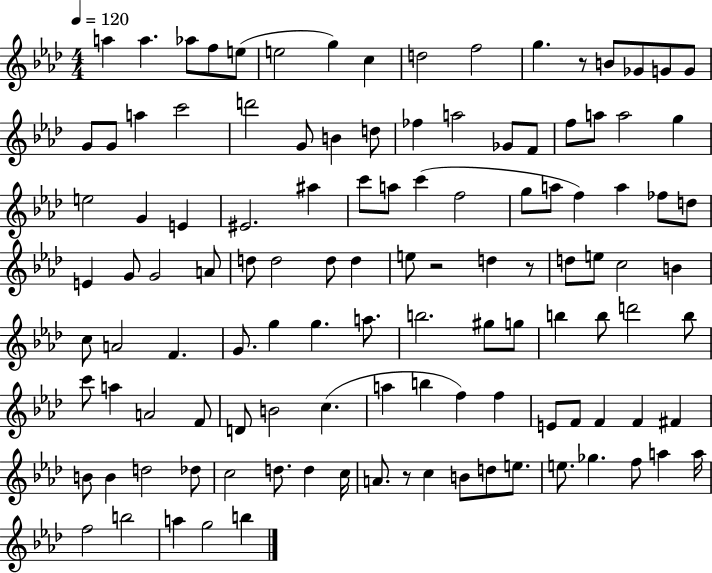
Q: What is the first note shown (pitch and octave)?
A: A5